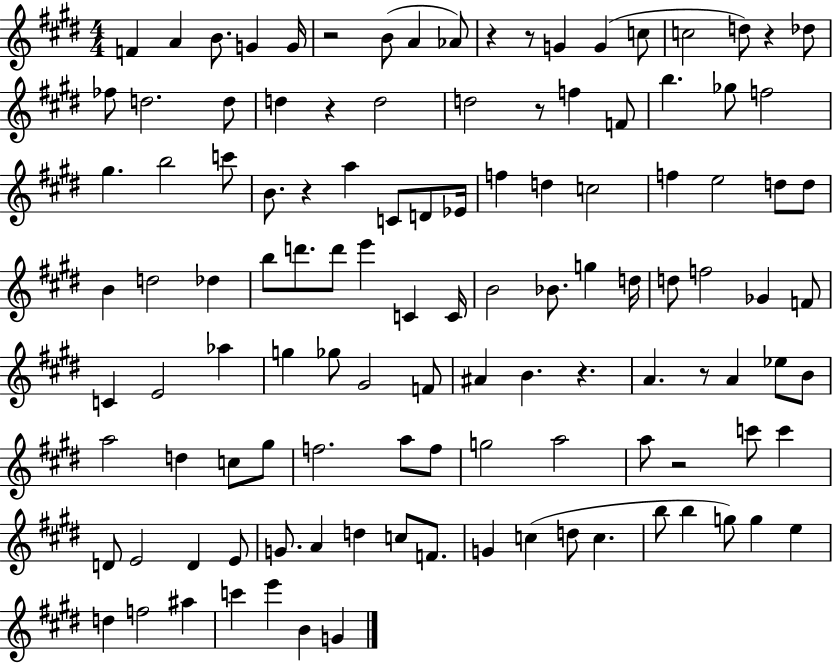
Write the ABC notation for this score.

X:1
T:
M:4/4
L:1/8
K:E
=F2 A2 B3/2 =G2 =G/2 | z4 (B A2 _A) | z2 z =G2 (=G2 =c | =c4 =d) z2 _d |
_f =d6 =d | =d2 z2 =d4 | =d4 z =f2 =F | b3 _g =f4 |
g3 b4 =c' | B3/2 z2 a2 =C =D _E/2 | =f2 =d2 =c4 | =f2 e4 =d =d |
B2 =d4 _d2 | b =d'3/2 =d' e'2 =C2 =C/2 | B4 _B3/2 =g2 =d/2 | =d =f4 _G2 =F |
=C2 E4 _a2 | =g2 _g ^G4 =F | ^A2 B3 z3 | A3 z A2 _e B |
a4 =d2 =c g | =f6 a =f | =g4 a4 | a z4 =c' =c'2 |
=D E4 =D2 E | =G3/2 A2 =d2 =c =F3/2 | =G2 (=c2 =d =c3 | b b2 =g) =g2 e2 |
=d2 =f4 ^a2 | =c'2 e'2 B2 =G2 |]